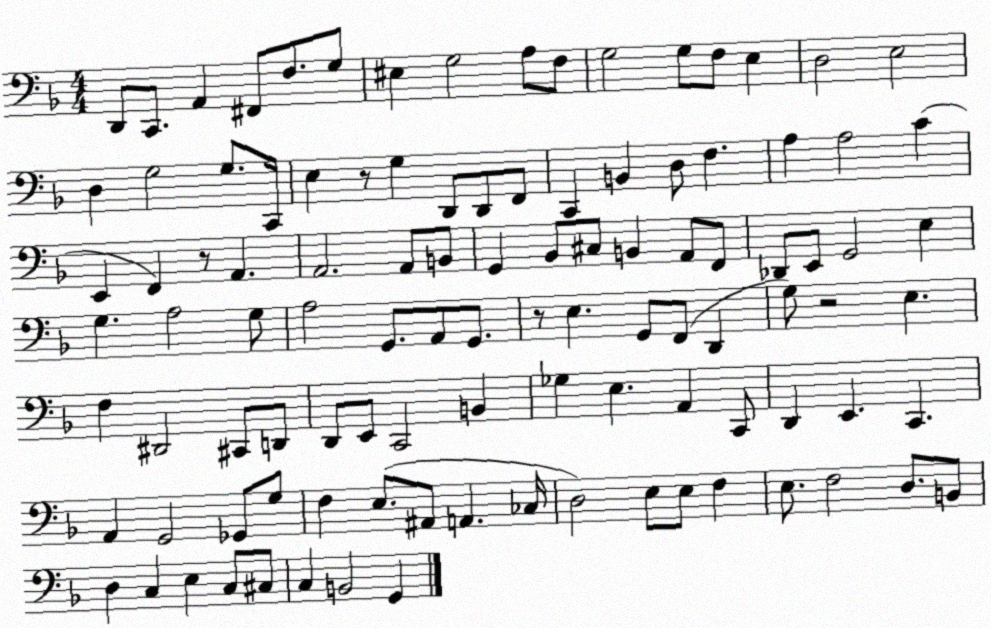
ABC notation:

X:1
T:
M:4/4
L:1/8
K:F clef=bass
D,, C,,3/2 A,,2 ^F,, =F,3/2 G, | ^E,2 G,4 A, F, | G,4 G, F, E,2 | D,4 E,4 |
D,2 G,4 G,3/2 C,,/2 | E,2 z G,2 D,, D,, F,, | C,,2 =B,,2 D, F,3 | A,2 A,4 (C2 |
E,,2 F,,2) z A,,3 | A,,6 A,, =B,, | G,,2 B,, ^C, =B,,2 A,, F,, | _D,, E,, G,,4 E,2 |
G,3 A,4 G, | A,4 G,,3/2 A,, G,,3/2 | z E,3 G,, (F,, D,,2 | G,) z4 E,3 |
F,2 ^D,,4 ^C,, =D,, | D,, E,, C,,4 =B,,2 | _G,2 E,3 A,,2 C,, | D,,2 E,,3 C,,3 |
A,,2 G,,4 _G,, =G, | F,2 (E,3/2 ^A,, =A,,3 _C,/2 | D,4) E, E, F,2 | E,3/2 F,4 D,3/2 =B,, |
D,2 C,2 E,2 C, ^C, | C,2 =B,,4 G,,2 |]